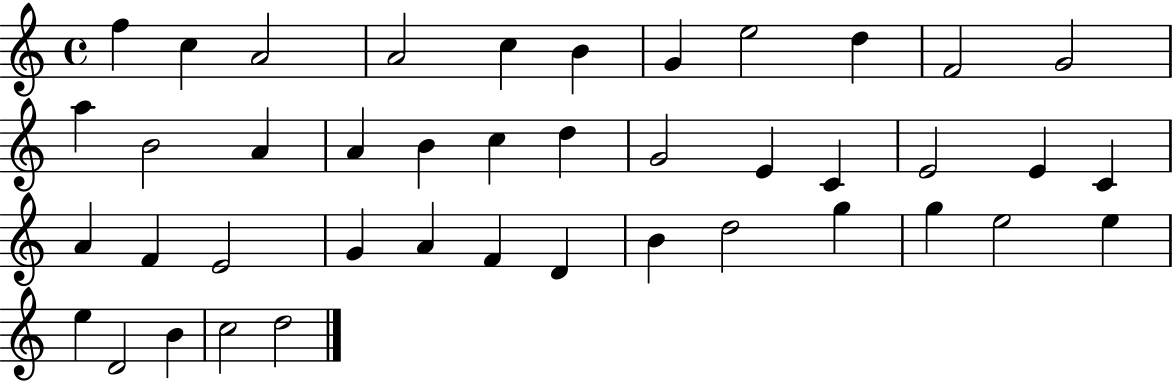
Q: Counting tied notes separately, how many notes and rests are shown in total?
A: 42